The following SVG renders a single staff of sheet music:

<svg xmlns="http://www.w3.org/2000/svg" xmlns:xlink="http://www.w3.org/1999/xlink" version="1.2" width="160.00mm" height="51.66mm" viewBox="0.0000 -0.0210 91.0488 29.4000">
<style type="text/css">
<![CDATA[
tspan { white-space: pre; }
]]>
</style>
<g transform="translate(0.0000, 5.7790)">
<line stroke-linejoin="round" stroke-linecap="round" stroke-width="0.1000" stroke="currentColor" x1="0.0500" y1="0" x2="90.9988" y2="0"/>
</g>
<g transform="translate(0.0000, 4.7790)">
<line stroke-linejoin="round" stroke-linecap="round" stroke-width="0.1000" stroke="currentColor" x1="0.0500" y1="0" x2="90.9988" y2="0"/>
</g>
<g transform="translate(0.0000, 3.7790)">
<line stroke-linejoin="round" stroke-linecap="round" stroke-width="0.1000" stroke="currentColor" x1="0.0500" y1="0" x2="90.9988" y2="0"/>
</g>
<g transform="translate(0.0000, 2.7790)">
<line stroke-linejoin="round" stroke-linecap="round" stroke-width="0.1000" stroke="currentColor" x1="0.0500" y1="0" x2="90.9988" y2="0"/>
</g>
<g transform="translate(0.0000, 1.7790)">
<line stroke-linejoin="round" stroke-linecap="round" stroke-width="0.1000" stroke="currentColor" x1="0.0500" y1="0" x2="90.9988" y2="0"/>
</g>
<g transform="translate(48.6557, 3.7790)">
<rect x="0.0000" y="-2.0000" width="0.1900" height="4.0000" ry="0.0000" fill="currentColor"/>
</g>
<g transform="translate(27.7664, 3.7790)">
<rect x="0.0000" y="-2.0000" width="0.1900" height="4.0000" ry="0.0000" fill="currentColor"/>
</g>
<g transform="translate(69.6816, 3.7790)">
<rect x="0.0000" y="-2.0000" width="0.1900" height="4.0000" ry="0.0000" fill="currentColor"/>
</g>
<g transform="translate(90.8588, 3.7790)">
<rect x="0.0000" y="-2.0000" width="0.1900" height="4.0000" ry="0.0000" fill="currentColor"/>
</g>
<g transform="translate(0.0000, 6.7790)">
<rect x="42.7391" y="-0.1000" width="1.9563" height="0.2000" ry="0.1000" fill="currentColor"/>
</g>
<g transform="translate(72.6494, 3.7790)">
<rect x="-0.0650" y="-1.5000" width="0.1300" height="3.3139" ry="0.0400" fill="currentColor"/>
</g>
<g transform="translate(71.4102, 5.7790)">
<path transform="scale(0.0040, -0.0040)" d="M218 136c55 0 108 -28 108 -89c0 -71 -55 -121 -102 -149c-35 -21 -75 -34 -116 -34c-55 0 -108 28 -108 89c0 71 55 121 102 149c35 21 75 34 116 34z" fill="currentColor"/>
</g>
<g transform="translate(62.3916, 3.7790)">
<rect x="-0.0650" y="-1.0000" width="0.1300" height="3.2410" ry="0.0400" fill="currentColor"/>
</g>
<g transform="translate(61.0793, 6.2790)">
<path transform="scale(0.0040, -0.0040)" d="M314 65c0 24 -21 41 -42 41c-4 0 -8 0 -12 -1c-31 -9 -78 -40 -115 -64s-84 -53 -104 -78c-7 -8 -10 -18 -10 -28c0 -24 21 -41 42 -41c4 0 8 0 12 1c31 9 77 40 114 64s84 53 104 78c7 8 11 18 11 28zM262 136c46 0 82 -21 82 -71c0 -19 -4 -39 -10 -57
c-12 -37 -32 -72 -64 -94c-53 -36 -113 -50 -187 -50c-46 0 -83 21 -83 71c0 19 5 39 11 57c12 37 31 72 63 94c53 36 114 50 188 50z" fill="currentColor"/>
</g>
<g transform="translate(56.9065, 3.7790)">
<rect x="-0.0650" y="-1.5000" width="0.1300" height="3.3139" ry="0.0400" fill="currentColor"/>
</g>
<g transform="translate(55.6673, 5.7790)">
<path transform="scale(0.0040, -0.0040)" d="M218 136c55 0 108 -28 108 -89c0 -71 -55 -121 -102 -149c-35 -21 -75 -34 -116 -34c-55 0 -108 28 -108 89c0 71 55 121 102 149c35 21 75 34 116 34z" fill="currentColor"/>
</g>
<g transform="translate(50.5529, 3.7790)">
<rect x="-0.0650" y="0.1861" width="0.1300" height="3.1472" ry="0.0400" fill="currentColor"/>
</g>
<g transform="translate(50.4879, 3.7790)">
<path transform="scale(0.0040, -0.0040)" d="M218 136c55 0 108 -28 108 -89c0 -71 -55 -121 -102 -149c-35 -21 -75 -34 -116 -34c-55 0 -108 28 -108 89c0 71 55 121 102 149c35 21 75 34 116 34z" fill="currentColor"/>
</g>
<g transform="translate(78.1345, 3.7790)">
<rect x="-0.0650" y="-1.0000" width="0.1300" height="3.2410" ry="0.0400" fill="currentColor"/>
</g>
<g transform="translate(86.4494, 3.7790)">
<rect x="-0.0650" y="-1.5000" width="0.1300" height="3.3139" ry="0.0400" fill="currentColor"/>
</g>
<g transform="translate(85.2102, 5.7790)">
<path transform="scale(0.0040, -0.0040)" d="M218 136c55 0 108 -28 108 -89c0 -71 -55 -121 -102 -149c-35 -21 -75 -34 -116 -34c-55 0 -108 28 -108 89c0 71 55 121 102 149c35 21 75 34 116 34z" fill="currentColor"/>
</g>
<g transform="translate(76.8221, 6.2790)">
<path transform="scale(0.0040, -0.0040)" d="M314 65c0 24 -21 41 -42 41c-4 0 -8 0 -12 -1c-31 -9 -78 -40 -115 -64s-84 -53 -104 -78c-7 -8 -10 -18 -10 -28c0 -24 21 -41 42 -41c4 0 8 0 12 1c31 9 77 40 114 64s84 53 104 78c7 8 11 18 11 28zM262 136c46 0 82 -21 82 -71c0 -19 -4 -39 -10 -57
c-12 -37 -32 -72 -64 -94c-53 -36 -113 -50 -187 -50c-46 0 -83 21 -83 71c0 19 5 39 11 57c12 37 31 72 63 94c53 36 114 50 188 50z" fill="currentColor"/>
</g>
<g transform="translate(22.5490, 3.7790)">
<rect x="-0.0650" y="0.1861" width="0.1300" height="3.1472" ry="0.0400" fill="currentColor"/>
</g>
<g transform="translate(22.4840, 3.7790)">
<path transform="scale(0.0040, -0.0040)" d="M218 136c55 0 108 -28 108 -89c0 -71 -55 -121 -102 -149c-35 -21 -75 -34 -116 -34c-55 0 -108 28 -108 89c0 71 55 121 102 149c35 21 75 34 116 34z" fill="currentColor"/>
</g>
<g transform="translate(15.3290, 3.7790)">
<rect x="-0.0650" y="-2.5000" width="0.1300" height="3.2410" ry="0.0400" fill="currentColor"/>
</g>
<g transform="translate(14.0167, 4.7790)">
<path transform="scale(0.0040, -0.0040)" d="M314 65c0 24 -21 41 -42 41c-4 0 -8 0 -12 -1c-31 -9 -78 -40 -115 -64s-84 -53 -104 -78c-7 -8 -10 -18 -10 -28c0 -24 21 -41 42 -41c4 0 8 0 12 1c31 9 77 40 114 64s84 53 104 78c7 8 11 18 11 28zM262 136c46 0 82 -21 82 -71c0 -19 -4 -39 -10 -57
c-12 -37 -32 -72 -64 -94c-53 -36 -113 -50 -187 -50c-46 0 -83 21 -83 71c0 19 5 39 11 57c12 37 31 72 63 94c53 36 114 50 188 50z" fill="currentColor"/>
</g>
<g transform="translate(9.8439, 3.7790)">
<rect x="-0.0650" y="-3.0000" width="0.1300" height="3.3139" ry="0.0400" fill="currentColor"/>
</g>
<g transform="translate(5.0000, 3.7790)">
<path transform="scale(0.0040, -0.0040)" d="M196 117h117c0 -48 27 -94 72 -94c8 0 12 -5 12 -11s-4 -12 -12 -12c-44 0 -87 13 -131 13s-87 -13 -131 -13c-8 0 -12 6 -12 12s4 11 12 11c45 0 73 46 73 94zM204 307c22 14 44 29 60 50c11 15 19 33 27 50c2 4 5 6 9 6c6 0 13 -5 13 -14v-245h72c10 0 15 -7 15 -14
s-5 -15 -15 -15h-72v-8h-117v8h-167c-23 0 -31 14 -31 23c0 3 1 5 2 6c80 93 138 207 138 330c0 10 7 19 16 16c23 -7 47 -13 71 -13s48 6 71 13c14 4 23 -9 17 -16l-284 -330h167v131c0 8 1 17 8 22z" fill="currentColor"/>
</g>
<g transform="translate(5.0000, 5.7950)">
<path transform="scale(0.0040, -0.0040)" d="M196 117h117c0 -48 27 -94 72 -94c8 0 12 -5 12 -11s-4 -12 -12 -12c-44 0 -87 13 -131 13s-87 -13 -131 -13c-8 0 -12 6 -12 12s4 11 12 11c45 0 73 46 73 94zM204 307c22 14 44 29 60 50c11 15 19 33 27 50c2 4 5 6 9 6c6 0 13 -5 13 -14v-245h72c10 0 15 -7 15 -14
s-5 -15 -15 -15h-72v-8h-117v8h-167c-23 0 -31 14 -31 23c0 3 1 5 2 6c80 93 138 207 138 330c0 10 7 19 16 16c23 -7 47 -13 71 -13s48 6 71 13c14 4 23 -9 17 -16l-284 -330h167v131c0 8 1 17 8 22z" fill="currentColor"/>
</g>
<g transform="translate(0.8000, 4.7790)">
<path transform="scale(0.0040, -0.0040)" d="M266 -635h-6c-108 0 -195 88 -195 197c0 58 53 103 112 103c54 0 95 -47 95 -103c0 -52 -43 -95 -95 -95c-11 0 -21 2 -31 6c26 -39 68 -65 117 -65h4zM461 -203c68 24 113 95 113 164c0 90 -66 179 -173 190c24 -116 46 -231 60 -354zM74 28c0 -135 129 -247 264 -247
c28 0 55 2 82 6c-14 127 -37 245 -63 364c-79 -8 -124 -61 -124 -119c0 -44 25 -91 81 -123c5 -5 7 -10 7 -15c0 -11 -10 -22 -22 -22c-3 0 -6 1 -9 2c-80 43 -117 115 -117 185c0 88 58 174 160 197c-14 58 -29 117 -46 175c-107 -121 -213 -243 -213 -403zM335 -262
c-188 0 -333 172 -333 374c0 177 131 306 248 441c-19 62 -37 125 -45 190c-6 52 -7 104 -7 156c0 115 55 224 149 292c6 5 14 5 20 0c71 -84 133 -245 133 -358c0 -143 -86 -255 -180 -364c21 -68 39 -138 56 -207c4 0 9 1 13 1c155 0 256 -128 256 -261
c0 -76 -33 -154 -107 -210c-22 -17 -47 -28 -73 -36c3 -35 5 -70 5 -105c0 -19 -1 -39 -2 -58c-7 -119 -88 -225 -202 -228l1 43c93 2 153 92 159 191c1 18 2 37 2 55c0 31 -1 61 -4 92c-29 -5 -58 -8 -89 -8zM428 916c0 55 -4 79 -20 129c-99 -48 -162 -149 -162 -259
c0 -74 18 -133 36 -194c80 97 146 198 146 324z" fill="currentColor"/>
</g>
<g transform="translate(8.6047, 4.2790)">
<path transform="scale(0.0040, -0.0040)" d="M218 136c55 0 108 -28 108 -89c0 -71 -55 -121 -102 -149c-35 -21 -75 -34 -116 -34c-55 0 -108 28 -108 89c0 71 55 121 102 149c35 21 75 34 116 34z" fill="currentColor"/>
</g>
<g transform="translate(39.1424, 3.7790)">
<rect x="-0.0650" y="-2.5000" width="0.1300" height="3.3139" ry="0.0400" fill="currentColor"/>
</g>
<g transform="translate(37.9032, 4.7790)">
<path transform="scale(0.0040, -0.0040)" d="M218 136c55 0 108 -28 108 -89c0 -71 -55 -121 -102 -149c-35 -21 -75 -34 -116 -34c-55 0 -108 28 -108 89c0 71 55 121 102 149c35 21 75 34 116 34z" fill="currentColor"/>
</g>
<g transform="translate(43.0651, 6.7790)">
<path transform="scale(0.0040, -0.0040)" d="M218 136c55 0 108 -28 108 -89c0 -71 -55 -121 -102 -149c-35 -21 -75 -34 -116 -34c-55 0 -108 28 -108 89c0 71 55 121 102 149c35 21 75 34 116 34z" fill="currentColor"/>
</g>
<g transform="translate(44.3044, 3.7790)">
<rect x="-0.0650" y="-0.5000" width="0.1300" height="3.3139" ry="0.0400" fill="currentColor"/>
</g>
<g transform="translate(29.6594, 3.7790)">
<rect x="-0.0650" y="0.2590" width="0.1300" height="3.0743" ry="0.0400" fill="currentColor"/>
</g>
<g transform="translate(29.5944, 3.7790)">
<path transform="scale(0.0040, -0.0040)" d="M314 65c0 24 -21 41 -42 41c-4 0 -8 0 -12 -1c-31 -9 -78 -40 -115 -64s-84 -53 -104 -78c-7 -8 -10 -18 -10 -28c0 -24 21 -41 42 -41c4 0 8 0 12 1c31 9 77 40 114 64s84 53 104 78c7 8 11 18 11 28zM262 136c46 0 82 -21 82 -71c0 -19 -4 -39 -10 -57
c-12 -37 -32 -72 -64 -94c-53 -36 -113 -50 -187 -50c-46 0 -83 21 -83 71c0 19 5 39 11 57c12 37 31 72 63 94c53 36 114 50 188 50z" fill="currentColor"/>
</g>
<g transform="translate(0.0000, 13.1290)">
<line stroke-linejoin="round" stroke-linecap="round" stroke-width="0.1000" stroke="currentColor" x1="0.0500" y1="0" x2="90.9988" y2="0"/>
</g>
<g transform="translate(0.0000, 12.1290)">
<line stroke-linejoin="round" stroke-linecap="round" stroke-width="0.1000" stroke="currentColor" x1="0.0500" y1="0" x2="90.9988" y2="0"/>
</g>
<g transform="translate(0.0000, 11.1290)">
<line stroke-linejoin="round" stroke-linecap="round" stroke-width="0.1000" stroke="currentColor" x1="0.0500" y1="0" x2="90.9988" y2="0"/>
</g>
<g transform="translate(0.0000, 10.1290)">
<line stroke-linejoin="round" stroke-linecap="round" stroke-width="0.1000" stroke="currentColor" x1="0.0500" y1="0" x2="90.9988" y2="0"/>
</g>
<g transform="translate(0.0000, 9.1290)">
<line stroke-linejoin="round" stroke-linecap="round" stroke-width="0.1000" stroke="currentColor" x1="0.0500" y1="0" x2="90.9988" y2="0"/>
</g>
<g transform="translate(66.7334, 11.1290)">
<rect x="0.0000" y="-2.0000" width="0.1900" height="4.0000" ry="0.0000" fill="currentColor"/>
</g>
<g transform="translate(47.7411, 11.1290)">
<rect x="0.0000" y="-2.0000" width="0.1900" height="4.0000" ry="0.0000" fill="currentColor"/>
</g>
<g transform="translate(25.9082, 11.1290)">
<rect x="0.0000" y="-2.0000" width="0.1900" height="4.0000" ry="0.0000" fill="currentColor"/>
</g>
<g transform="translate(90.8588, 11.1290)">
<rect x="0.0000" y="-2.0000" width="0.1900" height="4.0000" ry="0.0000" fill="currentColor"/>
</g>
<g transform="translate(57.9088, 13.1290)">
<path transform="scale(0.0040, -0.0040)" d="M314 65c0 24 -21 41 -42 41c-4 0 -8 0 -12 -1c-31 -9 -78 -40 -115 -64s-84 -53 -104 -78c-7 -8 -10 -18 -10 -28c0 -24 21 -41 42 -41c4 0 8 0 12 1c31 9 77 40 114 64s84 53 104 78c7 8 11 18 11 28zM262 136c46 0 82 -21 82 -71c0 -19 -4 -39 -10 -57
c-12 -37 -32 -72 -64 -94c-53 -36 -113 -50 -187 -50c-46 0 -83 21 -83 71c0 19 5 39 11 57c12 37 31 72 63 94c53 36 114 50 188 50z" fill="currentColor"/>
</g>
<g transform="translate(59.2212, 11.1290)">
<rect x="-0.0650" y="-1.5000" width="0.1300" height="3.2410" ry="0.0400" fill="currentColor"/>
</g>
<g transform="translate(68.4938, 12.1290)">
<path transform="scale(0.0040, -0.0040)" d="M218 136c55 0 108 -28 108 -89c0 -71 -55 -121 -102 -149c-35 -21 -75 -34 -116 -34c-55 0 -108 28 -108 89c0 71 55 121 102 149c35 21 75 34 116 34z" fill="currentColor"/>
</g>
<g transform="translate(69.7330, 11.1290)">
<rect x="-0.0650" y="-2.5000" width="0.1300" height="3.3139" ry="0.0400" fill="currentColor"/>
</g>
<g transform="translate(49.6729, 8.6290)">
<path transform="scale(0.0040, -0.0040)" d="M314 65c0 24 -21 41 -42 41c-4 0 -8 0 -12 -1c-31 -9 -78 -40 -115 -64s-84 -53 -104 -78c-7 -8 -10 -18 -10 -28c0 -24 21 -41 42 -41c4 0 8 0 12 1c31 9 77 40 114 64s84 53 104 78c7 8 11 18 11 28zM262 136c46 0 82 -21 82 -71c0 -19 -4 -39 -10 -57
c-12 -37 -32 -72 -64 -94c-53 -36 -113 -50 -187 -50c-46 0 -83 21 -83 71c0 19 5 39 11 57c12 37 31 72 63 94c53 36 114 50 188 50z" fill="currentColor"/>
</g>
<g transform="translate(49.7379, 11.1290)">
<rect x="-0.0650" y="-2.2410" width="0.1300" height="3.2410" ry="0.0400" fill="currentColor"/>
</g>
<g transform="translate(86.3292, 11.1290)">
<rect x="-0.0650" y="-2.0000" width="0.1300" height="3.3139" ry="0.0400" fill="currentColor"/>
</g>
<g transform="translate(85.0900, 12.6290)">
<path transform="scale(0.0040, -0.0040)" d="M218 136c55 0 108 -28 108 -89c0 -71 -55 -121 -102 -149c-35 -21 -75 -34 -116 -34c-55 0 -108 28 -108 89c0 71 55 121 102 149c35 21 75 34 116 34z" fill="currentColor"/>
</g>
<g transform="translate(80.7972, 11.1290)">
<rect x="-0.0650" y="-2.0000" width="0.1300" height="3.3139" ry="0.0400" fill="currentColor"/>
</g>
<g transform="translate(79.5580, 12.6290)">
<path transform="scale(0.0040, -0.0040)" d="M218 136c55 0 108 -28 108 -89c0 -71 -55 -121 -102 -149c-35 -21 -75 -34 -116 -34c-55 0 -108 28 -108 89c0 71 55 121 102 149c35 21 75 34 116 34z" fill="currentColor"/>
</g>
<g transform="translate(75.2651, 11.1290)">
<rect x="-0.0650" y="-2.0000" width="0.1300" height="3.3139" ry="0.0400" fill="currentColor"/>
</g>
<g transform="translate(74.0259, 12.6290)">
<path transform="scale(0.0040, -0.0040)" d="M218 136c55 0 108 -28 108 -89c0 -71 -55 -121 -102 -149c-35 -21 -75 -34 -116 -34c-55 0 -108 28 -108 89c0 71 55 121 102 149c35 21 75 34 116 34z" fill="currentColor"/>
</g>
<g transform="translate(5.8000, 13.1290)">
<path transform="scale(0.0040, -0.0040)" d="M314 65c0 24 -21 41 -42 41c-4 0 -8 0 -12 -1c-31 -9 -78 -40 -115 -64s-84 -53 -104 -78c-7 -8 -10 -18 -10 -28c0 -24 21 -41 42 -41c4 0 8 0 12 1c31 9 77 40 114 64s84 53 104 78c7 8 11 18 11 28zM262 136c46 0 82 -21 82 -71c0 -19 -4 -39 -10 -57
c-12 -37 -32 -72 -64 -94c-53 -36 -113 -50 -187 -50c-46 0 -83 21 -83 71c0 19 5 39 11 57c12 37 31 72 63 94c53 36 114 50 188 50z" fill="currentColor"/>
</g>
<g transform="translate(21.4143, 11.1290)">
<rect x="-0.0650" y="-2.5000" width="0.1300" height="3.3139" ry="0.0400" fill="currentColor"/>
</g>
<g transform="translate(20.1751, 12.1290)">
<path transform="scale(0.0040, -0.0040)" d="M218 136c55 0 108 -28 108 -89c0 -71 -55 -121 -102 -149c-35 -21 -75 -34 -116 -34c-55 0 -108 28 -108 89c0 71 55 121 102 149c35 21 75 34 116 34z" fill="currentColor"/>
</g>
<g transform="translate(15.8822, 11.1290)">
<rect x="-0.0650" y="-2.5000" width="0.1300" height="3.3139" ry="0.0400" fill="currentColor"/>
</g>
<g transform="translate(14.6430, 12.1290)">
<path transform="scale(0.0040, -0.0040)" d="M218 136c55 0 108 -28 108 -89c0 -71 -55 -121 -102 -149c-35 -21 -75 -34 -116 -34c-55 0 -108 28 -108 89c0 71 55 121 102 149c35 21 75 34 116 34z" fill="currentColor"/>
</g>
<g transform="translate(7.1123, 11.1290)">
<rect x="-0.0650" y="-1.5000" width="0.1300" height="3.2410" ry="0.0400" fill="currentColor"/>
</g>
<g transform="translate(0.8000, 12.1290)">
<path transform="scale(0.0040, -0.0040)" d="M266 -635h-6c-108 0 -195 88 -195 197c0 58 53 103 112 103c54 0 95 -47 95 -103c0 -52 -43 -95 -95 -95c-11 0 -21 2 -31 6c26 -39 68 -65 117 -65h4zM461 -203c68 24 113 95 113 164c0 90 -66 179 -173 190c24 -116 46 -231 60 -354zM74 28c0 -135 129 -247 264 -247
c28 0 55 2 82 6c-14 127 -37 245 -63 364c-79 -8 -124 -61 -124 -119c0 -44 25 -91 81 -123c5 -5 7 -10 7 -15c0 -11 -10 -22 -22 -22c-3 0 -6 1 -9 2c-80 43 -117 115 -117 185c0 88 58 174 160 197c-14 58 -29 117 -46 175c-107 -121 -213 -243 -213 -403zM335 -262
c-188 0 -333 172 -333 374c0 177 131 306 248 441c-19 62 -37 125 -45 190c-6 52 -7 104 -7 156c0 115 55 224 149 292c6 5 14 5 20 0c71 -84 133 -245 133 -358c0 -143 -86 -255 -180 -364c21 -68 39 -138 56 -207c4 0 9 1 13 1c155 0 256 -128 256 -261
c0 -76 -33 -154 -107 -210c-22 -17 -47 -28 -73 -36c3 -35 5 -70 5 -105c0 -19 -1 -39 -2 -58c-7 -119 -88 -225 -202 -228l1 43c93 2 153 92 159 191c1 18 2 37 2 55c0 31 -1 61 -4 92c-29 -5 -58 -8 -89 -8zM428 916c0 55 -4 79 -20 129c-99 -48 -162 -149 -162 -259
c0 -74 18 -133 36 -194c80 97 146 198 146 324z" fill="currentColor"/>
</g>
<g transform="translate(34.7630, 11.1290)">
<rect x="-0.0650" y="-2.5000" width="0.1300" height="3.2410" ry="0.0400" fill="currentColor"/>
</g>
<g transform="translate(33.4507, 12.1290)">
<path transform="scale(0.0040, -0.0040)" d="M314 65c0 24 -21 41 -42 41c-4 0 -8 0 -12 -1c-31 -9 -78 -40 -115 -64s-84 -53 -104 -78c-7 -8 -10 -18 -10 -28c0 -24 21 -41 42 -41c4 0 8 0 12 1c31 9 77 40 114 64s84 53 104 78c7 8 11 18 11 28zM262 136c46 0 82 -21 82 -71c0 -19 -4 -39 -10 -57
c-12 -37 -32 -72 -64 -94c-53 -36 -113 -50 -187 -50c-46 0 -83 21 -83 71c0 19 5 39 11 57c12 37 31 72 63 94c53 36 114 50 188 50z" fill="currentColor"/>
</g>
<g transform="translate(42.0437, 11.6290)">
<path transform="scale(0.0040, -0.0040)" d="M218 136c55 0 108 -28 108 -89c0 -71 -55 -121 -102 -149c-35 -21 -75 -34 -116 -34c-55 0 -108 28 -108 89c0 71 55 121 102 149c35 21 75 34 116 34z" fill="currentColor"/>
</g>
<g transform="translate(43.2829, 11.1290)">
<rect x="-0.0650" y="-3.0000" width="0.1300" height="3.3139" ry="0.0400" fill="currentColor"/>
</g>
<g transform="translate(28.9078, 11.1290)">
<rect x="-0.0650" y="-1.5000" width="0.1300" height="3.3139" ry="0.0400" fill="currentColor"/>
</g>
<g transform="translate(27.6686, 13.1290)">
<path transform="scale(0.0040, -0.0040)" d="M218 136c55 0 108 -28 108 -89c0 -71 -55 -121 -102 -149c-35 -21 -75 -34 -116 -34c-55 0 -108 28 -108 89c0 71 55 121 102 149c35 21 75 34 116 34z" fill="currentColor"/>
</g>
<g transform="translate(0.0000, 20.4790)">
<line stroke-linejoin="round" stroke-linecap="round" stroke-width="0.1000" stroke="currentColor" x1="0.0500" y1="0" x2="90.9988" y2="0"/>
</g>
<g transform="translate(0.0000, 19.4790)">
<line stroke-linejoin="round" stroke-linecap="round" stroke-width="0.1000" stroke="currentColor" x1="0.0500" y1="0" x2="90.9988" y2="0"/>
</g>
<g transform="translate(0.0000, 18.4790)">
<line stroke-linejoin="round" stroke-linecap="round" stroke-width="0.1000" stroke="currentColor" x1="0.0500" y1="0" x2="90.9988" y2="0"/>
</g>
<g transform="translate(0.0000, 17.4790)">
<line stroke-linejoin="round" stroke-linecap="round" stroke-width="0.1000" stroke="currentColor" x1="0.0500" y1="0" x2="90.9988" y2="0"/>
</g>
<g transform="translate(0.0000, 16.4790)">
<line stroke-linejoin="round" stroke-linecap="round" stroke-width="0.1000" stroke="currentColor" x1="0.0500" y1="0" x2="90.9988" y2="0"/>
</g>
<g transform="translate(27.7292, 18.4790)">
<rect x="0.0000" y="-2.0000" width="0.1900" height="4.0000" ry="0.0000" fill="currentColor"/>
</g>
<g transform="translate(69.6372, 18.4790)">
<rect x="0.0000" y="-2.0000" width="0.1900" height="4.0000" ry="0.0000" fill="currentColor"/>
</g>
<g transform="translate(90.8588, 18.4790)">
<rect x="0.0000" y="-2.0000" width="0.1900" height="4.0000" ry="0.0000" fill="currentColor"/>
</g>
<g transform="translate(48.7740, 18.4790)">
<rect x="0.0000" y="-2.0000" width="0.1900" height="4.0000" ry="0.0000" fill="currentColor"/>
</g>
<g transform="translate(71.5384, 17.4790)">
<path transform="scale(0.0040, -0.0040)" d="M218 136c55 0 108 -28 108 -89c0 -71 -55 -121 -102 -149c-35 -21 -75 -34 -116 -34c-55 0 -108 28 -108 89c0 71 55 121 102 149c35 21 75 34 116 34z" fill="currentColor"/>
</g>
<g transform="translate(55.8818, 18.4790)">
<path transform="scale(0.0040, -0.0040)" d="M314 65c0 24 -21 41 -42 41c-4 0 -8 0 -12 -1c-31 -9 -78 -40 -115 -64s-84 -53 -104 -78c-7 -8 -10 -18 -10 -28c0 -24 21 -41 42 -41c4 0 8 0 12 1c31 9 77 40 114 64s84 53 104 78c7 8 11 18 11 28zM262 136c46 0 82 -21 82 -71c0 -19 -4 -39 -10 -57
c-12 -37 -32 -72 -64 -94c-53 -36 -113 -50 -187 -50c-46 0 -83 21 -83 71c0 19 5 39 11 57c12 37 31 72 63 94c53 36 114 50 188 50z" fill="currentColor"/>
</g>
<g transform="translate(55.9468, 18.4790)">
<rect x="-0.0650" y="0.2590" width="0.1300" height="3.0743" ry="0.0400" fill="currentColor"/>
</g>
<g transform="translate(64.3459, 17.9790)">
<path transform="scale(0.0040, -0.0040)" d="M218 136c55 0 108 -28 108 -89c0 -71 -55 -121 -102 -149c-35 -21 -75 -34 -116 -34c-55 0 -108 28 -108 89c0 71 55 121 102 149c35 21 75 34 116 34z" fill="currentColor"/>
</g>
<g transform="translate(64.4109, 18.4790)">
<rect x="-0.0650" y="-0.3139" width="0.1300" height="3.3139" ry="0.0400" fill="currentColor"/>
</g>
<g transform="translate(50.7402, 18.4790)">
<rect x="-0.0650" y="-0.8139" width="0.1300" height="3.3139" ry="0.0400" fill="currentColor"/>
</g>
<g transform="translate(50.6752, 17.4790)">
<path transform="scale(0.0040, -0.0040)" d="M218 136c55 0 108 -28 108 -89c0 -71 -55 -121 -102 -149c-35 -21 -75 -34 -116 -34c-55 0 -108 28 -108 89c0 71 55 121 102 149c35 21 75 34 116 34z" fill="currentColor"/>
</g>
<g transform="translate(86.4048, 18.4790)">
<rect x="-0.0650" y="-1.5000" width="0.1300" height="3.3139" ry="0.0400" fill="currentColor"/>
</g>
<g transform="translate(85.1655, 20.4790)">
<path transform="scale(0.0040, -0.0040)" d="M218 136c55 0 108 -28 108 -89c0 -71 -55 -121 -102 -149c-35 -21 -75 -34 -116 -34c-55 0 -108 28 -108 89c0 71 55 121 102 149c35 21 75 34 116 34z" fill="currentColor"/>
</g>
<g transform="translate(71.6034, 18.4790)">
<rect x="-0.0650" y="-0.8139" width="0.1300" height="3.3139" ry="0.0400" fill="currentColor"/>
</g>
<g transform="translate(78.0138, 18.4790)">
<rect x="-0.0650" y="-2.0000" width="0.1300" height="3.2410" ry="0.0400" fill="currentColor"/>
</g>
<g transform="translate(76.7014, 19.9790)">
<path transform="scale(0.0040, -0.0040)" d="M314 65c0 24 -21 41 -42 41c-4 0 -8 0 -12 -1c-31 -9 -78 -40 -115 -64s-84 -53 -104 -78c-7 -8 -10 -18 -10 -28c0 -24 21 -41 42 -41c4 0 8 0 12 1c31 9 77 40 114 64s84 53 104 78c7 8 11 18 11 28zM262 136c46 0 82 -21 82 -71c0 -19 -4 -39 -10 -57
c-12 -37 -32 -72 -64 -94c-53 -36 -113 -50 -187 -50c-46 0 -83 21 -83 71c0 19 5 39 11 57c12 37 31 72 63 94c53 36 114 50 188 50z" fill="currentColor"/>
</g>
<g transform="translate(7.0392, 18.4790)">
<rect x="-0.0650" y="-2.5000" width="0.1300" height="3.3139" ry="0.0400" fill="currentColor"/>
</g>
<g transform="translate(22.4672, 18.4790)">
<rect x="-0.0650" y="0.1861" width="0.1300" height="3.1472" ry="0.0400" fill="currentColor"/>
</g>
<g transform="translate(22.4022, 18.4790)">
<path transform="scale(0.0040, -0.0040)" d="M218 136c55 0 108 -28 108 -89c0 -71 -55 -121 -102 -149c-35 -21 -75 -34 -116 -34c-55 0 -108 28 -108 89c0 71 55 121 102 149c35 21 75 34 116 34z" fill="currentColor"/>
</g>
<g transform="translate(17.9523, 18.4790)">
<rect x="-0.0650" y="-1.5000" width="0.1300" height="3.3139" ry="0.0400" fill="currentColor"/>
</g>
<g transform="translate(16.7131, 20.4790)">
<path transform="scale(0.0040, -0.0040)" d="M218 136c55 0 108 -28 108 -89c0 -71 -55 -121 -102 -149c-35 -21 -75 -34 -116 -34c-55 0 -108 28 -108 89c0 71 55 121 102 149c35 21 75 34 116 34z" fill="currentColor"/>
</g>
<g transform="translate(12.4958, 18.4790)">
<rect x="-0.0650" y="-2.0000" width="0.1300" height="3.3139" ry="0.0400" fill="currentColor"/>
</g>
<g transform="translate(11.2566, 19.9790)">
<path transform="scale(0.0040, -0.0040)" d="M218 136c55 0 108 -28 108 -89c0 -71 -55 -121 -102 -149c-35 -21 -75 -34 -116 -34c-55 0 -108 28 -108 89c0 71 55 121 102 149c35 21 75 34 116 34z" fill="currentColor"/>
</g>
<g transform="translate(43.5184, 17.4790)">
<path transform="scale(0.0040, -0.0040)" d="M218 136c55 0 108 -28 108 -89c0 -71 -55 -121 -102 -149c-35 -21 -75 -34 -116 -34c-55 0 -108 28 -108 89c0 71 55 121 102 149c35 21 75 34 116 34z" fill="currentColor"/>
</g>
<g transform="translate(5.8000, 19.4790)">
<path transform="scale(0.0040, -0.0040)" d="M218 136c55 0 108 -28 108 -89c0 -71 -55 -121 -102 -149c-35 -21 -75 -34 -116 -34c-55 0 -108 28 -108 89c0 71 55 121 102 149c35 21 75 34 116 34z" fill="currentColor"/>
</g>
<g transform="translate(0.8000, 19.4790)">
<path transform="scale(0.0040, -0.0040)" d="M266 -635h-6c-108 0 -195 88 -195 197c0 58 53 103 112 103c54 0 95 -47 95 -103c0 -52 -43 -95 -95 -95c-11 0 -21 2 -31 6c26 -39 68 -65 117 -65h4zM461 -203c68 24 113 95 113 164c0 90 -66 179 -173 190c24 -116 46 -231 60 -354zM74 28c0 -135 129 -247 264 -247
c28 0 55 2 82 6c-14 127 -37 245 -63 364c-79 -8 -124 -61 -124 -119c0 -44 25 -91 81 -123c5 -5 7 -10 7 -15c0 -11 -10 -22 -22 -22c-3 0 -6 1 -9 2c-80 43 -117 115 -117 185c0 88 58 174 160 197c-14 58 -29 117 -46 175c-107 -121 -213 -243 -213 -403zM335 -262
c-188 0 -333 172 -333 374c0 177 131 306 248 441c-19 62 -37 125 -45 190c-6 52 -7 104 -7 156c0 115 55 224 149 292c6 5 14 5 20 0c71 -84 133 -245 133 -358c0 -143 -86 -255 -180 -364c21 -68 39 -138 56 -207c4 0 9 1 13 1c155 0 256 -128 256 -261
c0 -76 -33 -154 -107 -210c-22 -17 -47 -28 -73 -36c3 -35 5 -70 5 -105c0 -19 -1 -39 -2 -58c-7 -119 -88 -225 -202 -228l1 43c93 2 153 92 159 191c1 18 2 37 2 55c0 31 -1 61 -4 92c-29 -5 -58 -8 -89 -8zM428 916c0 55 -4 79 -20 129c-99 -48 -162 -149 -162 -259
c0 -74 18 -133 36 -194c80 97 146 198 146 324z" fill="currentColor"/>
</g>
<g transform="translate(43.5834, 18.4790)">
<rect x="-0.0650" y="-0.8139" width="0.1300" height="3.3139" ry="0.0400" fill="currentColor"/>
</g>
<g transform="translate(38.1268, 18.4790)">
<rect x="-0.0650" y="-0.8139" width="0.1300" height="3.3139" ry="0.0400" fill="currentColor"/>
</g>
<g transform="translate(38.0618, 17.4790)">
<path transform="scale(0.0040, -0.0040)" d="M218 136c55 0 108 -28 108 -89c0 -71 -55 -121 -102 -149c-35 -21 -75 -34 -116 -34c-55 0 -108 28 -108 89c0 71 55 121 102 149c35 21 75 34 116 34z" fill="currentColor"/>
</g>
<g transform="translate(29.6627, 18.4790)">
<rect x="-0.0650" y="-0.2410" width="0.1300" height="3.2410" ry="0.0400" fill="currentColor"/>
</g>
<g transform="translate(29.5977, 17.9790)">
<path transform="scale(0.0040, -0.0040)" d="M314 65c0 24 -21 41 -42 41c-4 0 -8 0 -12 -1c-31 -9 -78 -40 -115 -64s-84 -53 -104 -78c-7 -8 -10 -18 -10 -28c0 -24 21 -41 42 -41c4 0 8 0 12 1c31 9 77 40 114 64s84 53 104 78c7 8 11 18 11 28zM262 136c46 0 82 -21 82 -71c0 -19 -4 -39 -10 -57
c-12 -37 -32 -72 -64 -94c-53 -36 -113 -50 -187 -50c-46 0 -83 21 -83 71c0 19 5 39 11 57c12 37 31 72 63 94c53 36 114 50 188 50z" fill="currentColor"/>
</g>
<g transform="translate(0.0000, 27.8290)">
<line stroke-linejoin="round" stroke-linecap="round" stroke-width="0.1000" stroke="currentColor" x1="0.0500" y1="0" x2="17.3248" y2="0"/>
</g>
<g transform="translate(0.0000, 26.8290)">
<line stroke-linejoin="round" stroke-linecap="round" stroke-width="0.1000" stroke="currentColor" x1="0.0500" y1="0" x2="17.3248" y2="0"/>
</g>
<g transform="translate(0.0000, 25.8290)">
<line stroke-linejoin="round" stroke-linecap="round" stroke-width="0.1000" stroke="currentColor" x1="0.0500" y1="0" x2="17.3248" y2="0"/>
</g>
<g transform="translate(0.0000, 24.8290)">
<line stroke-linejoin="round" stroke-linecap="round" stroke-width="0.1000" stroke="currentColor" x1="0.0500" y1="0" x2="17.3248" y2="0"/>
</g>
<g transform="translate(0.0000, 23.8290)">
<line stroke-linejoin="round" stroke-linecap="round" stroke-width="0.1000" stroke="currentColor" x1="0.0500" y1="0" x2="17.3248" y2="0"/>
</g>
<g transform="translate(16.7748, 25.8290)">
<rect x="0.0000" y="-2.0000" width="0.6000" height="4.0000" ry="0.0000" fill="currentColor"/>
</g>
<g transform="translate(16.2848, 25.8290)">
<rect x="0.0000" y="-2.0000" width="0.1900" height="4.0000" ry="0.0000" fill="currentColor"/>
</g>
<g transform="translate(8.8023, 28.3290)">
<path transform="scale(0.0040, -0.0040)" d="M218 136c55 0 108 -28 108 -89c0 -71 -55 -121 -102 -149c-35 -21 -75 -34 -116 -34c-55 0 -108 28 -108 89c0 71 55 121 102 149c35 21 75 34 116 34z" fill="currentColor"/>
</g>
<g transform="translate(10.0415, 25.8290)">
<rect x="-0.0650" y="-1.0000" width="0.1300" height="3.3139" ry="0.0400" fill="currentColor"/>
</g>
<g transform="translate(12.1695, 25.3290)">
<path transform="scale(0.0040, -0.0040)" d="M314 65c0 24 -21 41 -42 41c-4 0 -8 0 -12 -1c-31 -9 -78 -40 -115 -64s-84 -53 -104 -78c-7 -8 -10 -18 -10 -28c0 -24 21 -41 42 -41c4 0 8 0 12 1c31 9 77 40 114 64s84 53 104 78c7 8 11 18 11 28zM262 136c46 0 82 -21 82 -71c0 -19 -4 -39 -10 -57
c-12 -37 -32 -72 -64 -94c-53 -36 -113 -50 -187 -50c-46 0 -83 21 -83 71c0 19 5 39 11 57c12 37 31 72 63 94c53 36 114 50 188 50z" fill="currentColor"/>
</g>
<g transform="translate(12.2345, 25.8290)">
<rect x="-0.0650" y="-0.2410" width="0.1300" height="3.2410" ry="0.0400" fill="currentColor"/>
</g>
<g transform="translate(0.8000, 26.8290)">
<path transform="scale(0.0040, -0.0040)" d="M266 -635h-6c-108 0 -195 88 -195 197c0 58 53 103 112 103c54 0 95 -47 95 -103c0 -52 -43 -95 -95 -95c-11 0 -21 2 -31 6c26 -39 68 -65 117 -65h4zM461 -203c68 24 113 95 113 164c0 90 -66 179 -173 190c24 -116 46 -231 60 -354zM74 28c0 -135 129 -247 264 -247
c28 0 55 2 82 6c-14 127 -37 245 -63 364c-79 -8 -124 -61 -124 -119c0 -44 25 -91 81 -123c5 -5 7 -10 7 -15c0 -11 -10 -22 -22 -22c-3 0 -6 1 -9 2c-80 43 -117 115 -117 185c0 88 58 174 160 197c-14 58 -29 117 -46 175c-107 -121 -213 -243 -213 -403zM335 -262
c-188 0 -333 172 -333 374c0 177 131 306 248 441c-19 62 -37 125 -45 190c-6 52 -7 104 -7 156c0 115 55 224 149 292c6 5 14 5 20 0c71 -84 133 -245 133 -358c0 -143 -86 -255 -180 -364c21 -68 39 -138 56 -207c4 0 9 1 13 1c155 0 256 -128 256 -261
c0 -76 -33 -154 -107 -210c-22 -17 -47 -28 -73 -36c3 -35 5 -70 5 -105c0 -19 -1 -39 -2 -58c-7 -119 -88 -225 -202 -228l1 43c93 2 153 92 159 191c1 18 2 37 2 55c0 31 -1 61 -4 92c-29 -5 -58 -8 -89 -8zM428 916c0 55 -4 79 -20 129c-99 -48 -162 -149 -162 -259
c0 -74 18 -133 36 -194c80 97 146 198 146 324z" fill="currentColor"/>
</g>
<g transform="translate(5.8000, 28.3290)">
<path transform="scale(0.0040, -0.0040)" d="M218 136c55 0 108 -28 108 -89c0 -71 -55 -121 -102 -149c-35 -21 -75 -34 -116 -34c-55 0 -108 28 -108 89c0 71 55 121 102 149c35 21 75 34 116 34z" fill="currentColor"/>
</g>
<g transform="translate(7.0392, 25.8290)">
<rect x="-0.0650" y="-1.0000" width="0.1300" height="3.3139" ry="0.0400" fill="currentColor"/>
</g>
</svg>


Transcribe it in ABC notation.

X:1
T:
M:4/4
L:1/8
K:C
A2 G4 B2 | B4 G2 C2 | B2 E2 D4 | E2 D4 E2 |
E4 G2 G2 | E2 G4 A2 | g4 E4 | G2 F2 F2 F2 |
G2 F2 E2 B2 | c4 d2 d2 | d2 B4 c2 | d2 F4 E2 |
D2 D2 c4 |]